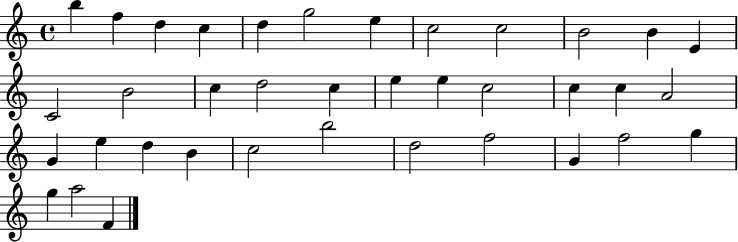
X:1
T:
M:C
L:1/8
K:C
b2 f2 d2 c2 | d2 g4 e2 | c4 c4 | B4 B2 E2 |
C4 B4 | c2 d4 c2 | e2 e2 c4 | c2 c2 A4 |
G2 e2 d2 B2 | c4 b4 | d4 f4 | G2 f4 g2 |
g2 a4 F2 |]